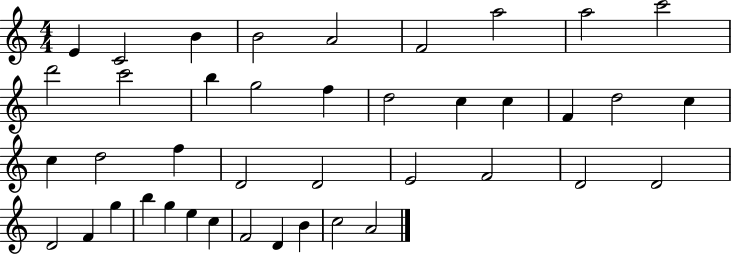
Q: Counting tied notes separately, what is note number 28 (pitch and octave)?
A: D4